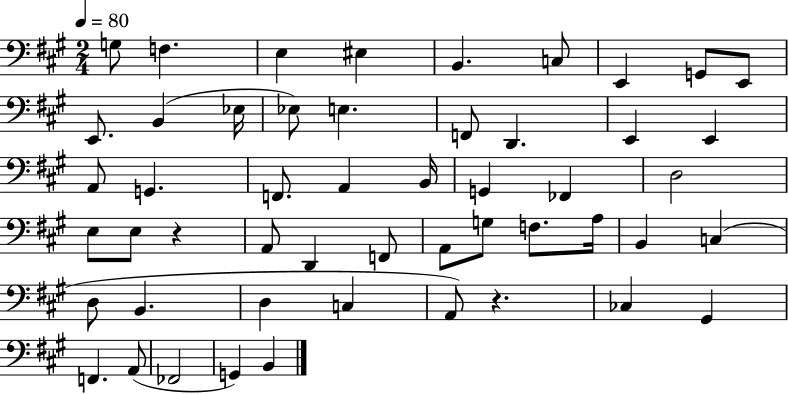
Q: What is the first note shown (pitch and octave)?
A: G3